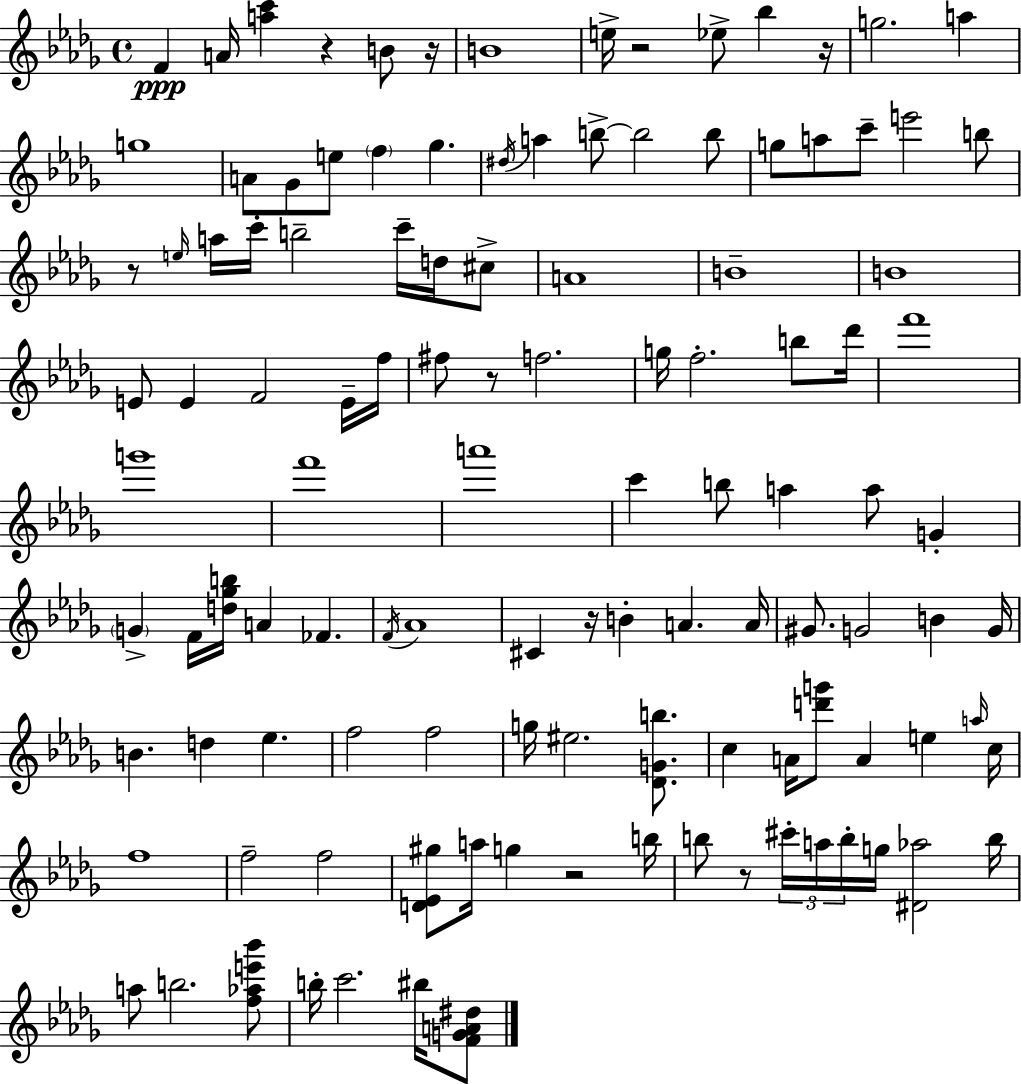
F4/q A4/s [A5,C6]/q R/q B4/e R/s B4/w E5/s R/h Eb5/e Bb5/q R/s G5/h. A5/q G5/w A4/e Gb4/e E5/e F5/q Gb5/q. {D#5/s} A5/q B5/e B5/h B5/e G5/e A5/e C6/e E6/h B5/e R/e {E5/s} A5/s C6/s B5/h C6/s D5/s C#5/e A4/w B4/w B4/w E4/e E4/q F4/h E4/s F5/s F#5/e R/e F5/h. G5/s F5/h. B5/e Db6/s F6/w G6/w F6/w A6/w C6/q B5/e A5/q A5/e G4/q G4/q F4/s [D5,Gb5,B5]/s A4/q Fb4/q. {F4/s} Ab4/w C#4/q R/s B4/q A4/q. A4/s G#4/e. G4/h B4/q G4/s B4/q. D5/q Eb5/q. F5/h F5/h G5/s E#5/h. [Db4,G4,B5]/e. C5/q A4/s [D6,G6]/e A4/q E5/q {A5/s} C5/s F5/w F5/h F5/h [D4,Eb4,G#5]/e A5/s G5/q R/h B5/s B5/e R/e 3(C#6/s A5/s B5/s) G5/s [D#4,Ab5]/h B5/s A5/e B5/h. [F5,Ab5,E6,Bb6]/e B5/s C6/h. B#5/s [F4,G4,A4,D#5]/e